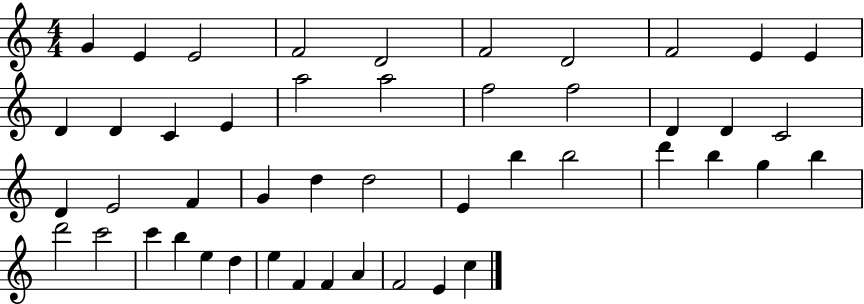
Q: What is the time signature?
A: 4/4